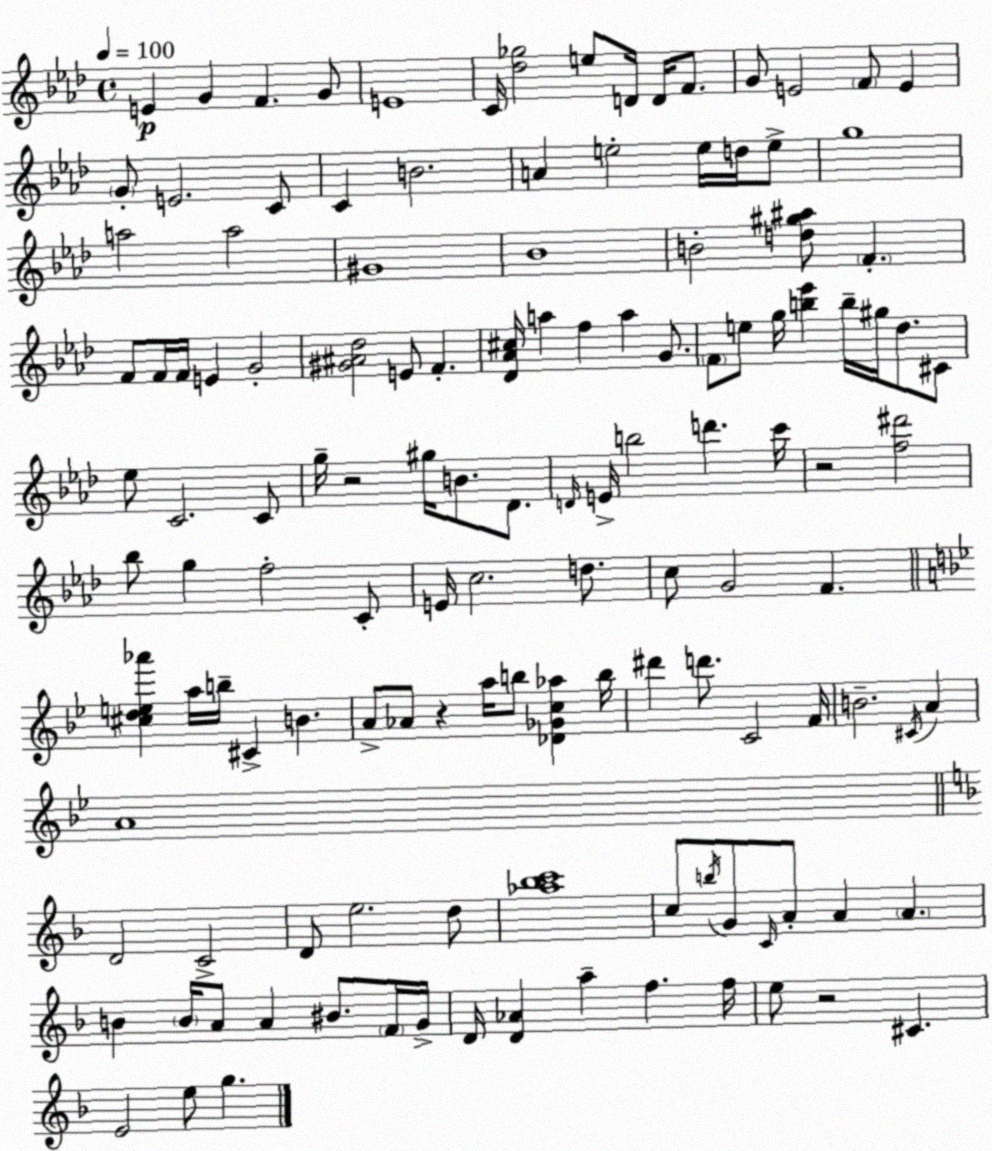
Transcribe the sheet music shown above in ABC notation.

X:1
T:
M:C
L:1/8
Q:1/4=100
K:Ab
!p!=E2 G2 F3 G | =E8 | C/2 [d_g]4 =e =D/2 =D/2 F3/2 | G =E4 F =E2 |
.G =E6 C | C2 =B6 | =A2 .=e4 =e/2 =d/2 !accent!=e | g8 |
=a4 =a4 | ^G8 | B8 | .=B4 [=d^g^a] .F3 |
F F/2 F/2 =E2 .G4 | [^G^Ad]4 =E .F3 | [DA^c]/2 =a2 f2 =a2 G3/2 | F =e g/2 [=b_e']2 !tenuto!=b/2 ^g/2 d3/2 ^C |
e C6 C | !tenuto!g/2 z4 ^g/2 =B3/2 D3/2 | {=D/2} !accent!=E/2 =b4 =d'3 c'/2 | z4 [f^d']4 |
b g2 .f4 .C | =E/2 c6 =d3/2 | c G4 F3 ||
K:Gm
[^cd=e_a']2 =a/2 !tenuto!=b/2 !accent!^C2 =B3 | !accent!A _A z2 =a/2 =b [_D_Gc_a]2 =b/2 | ^d'2 =d'3/2 C4 F/2 | !tenuto!=B6 {/^C/2} A2 |
A8 ||
K:F
D4 !accent!C4 | D e6 d | [_abc']8 | c {/=b/2} G {C/2} .A A2 A3 |
=B2 =B/2 A A2 ^B3/2 F/2 !accent!G/2 | D/2 [D_A]2 !tenuto!=a2 f3 f/2 | e z4 ^C3 | E4 e g3 |]